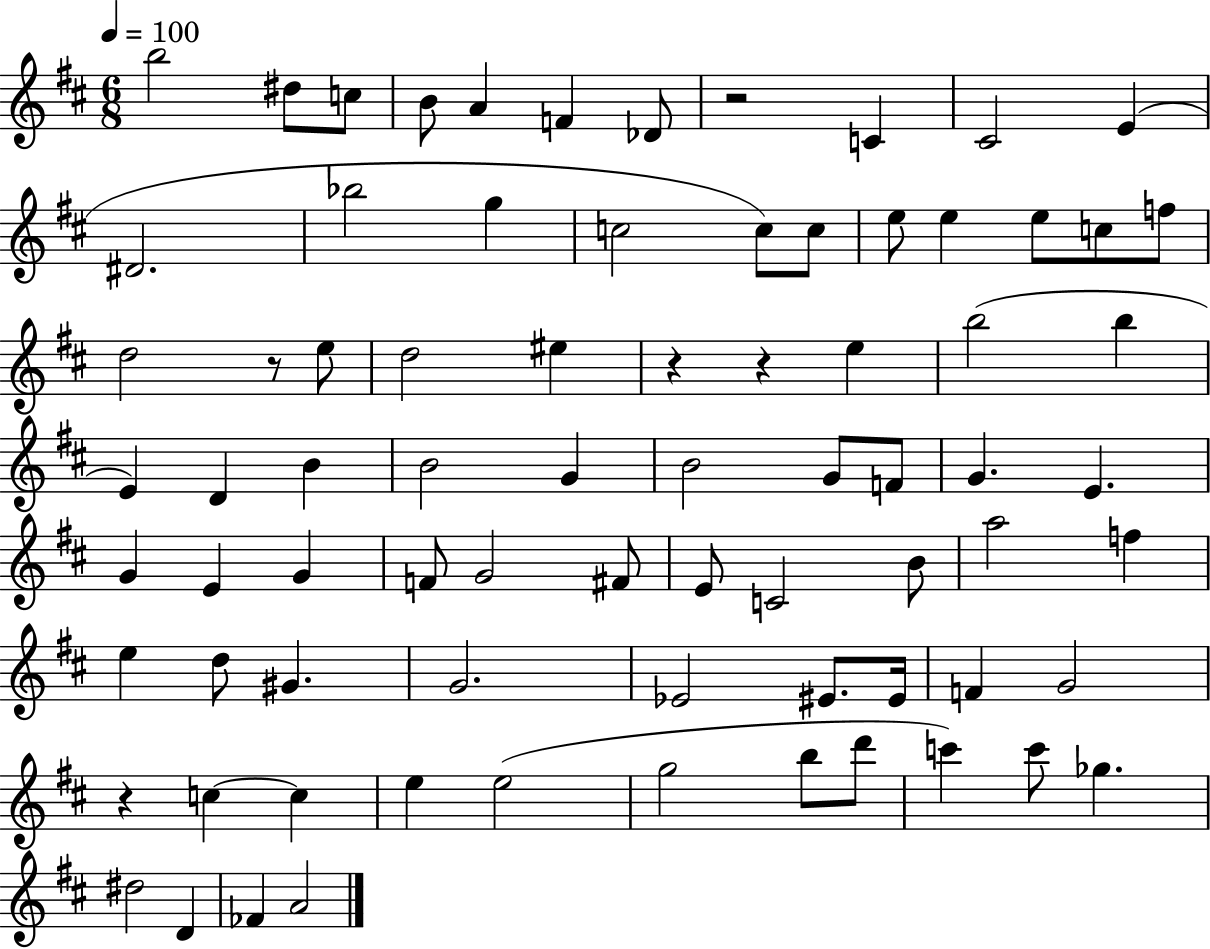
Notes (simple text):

B5/h D#5/e C5/e B4/e A4/q F4/q Db4/e R/h C4/q C#4/h E4/q D#4/h. Bb5/h G5/q C5/h C5/e C5/e E5/e E5/q E5/e C5/e F5/e D5/h R/e E5/e D5/h E#5/q R/q R/q E5/q B5/h B5/q E4/q D4/q B4/q B4/h G4/q B4/h G4/e F4/e G4/q. E4/q. G4/q E4/q G4/q F4/e G4/h F#4/e E4/e C4/h B4/e A5/h F5/q E5/q D5/e G#4/q. G4/h. Eb4/h E#4/e. E#4/s F4/q G4/h R/q C5/q C5/q E5/q E5/h G5/h B5/e D6/e C6/q C6/e Gb5/q. D#5/h D4/q Fb4/q A4/h